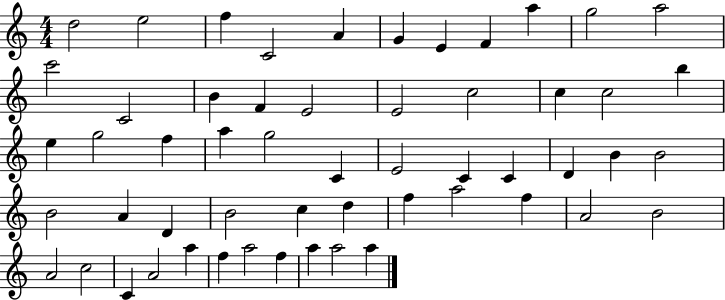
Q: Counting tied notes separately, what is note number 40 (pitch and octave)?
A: F5